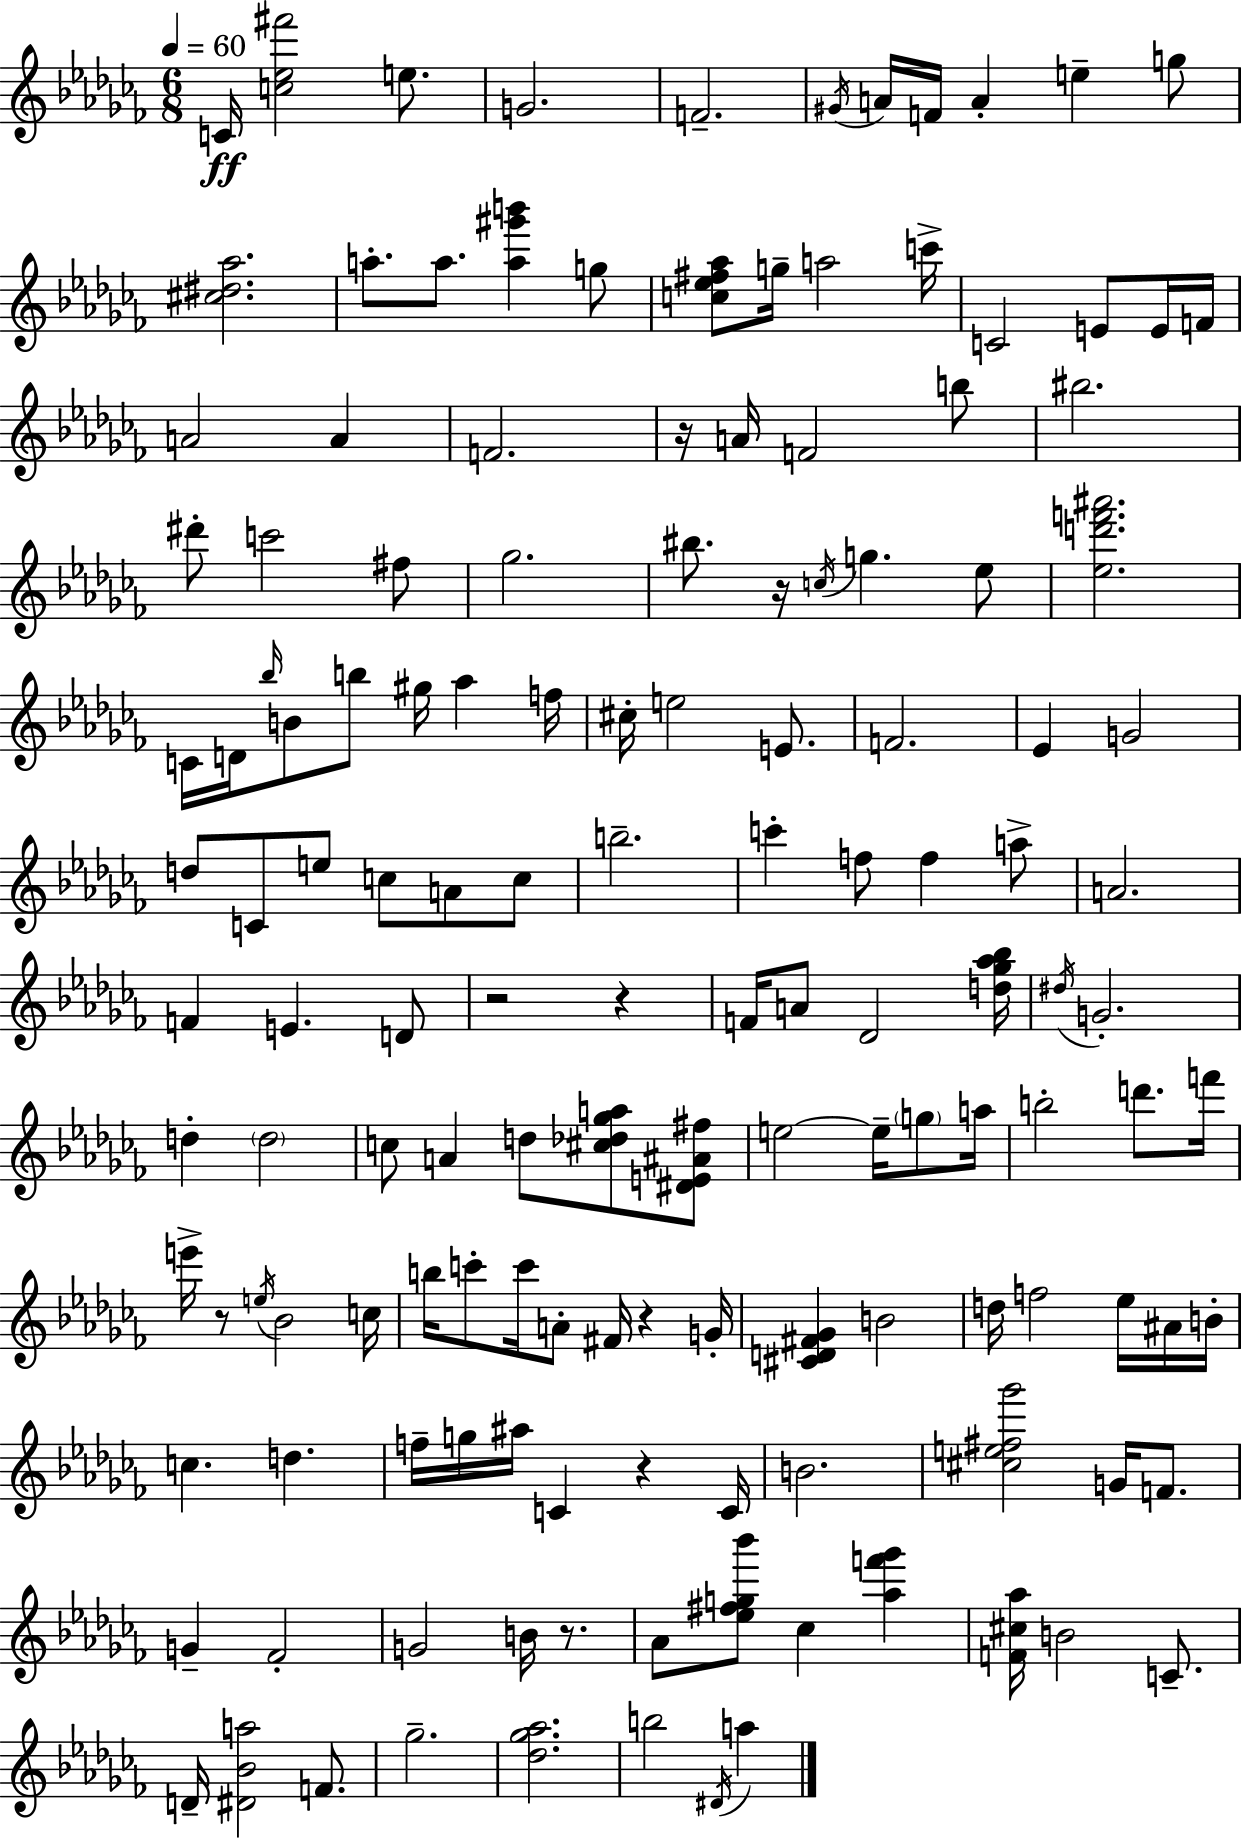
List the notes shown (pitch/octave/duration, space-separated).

C4/s [C5,Eb5,F#6]/h E5/e. G4/h. F4/h. {G#4/s} A4/s F4/s A4/q E5/q G5/e [C#5,D#5,Ab5]/h. A5/e. A5/e. [A5,G#6,B6]/q G5/e [C5,Eb5,F#5,Ab5]/e G5/s A5/h C6/s C4/h E4/e E4/s F4/s A4/h A4/q F4/h. R/s A4/s F4/h B5/e B#5/h. D#6/e C6/h F#5/e Gb5/h. B#5/e. R/s {C5/s} G5/q. Eb5/e [Eb5,D6,F6,A#6]/h. C4/s D4/s {Bb5/s} B4/e B5/e G#5/s Ab5/q F5/s C#5/s E5/h E4/e. F4/h. Eb4/q G4/h D5/e C4/e E5/e C5/e A4/e C5/e B5/h. C6/q F5/e F5/q A5/e A4/h. F4/q E4/q. D4/e R/h R/q F4/s A4/e Db4/h [D5,Gb5,Ab5,Bb5]/s {D#5/s} G4/h. D5/q D5/h C5/e A4/q D5/e [C#5,Db5,Gb5,A5]/e [D#4,E4,A#4,F#5]/e E5/h E5/s G5/e A5/s B5/h D6/e. F6/s E6/s R/e {E5/s} Bb4/h C5/s B5/s C6/e C6/s A4/e F#4/s R/q G4/s [C#4,D4,F#4,Gb4]/q B4/h D5/s F5/h Eb5/s A#4/s B4/s C5/q. D5/q. F5/s G5/s A#5/s C4/q R/q C4/s B4/h. [C#5,E5,F#5,Gb6]/h G4/s F4/e. G4/q Fb4/h G4/h B4/s R/e. Ab4/e [Eb5,F#5,G5,Bb6]/e Cb5/q [Ab5,F6,Gb6]/q [F4,C#5,Ab5]/s B4/h C4/e. D4/s [D#4,Bb4,A5]/h F4/e. Gb5/h. [Db5,Gb5,Ab5]/h. B5/h {D#4/s} A5/q